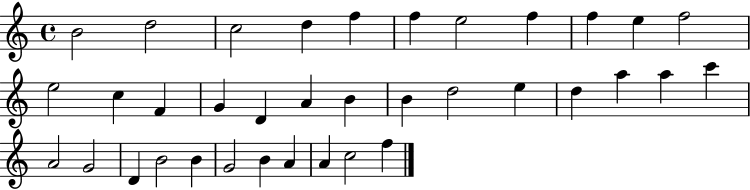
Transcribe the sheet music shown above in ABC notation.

X:1
T:
M:C
L:1/8
K:C
B4 d4 | c4 d2 f2 | f2 e4 f2 | f2 e2 f4 |
e4 c2 F2 | G2 D2 A2 B2 | B2 d4 e2 | d2 a2 a2 c'2 |
A4 G4 | D2 B4 B2 | G4 B2 A2 | A2 c4 f2 |]